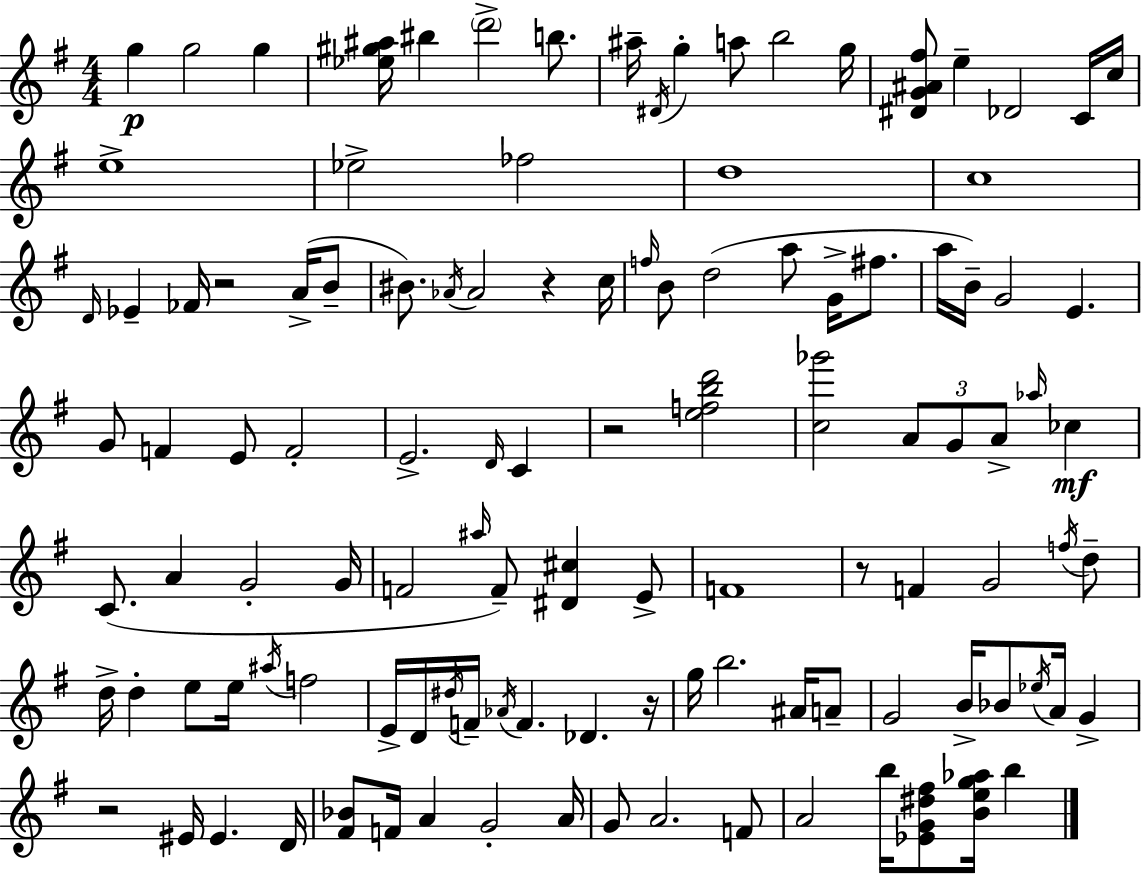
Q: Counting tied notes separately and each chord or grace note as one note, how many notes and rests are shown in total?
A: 115